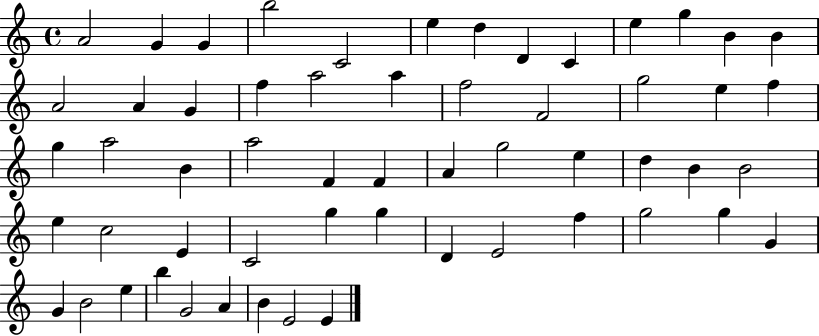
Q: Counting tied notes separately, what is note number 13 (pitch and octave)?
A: B4